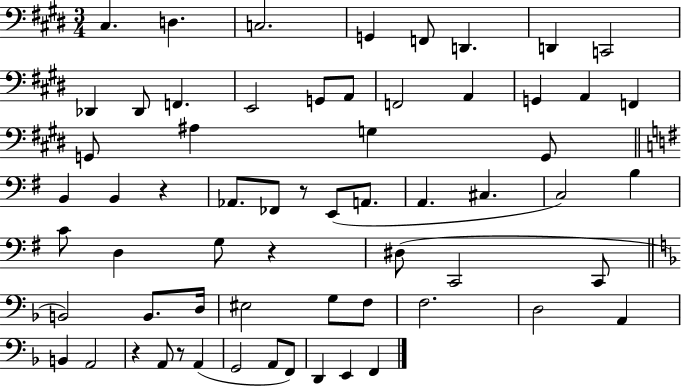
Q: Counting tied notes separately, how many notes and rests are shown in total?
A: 63